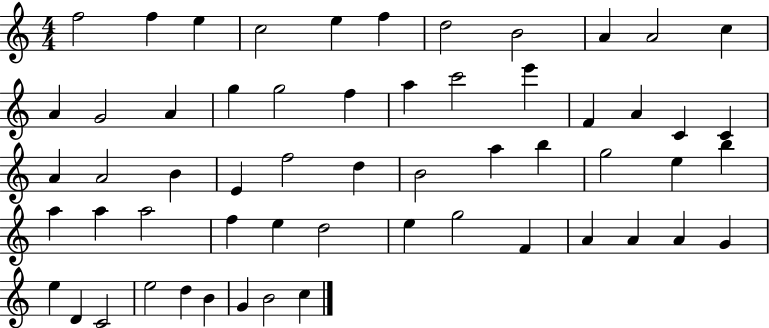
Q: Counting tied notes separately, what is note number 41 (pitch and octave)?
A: E5